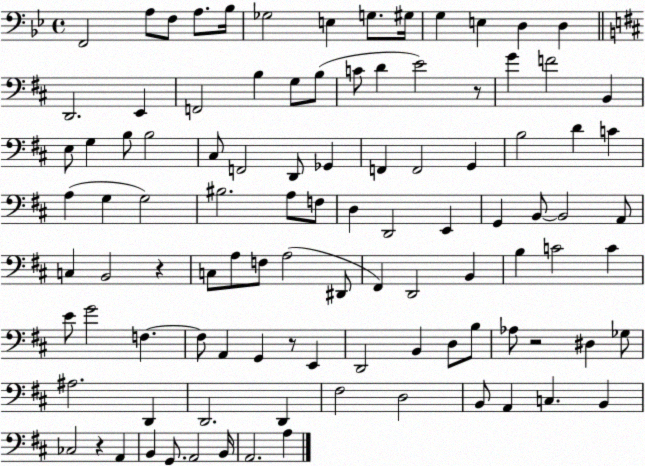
X:1
T:
M:C
L:1/8
K:Bb clef=bass
F,,4 A, F, A,3/2 B,/2 | _G,4 =E,2 =G,3/2 ^G,/2 | G,2 =E,2 D,2 D,2 ||
K:D clef=bass
D,,6 E,,2 | =F,,4 B,2 G, (B, | =C D2 E4) z | G2 =F4 B,,2 |
E, G,2 B, B,4 | C, =F,,4 D,, _G,,2 | =F,,2 =F,,4 G,,2 | B,4 D2 =C2 |
(A,2 G,2 G,4) | ^B,6 A, =F, | D,2 D,,4 E,,2 | G,,2 B,,- B,,4 A,, |
=C,2 B,,4 z2 | =C, A, =F, (A,4 ^D,, | F,,2) D,,4 B,,2 | B,2 =C4 =C2 |
E G4 =F,3- | =F, A,,2 G,,2 z E,,2 | D,,4 B,,2 D, B, | _A, z4 ^D,2 _G, |
^A,6 D,,2 | D,,6 D,,2 | F,4 D,4 | B,, A,,2 =C,3 B,,2 |
_C,4 z2 A,,2 | B,,2 G,,3/2 A,,4 B,,/2 | A,,6 A,2 |]